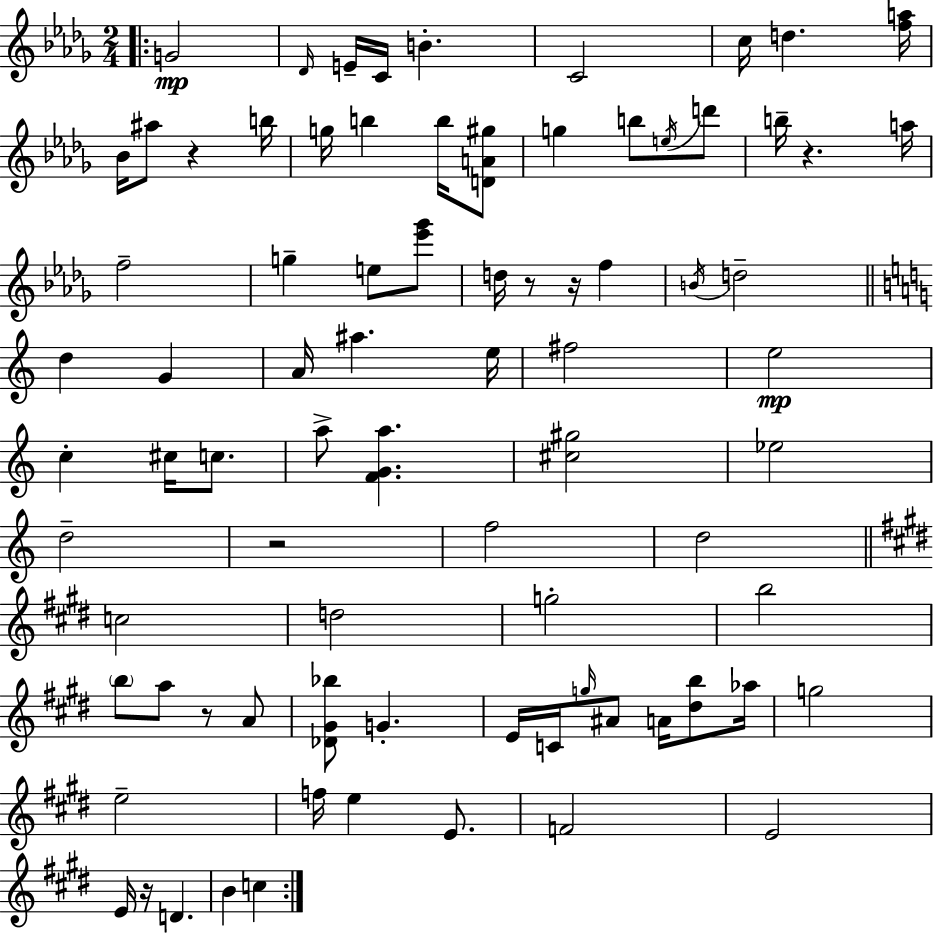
X:1
T:
M:2/4
L:1/8
K:Bbm
|: !mp!=G4 | {D/2} !tenuto!=E/2 C/2 .=B3 | C4 | c/2 =d3 [f=a]/2 |
B/2 ^a z2 =b/2 | =g/2 =b2 =b/2 [=D=A^g] | =g2 =b {/=e/2} =d' | !tenuto!=b/2 z3 =a/2 |
!tenuto!f4 | !tenuto!=g2 =e [_e'_g'] | =d/2 z z/2 f2 | {/=B/2} !tenuto!=d4 ||
K:Am
d2 G2 | A/2 ^a3 e/2 | ^f4 | !mp!e4 |
.c2 ^c/2 =c3/2 | !accent!a [FGa]3 | [^c^g]4 | _e4 |
!tenuto!d4 | z4 | f4 | d4 ||
K:E
=c4 | =d4 | .=g4 | b4 |
b a z A | [_DG_b] .=G3 | E/2 =C/2 {=g/2} ^A =A/2 [db] _a/2 | =g4 |
!tenuto!e4 | =f/2 e2 E3/2 | =F4 | E4 |
E/2 z/2 =D3 | B2 =c2 :|